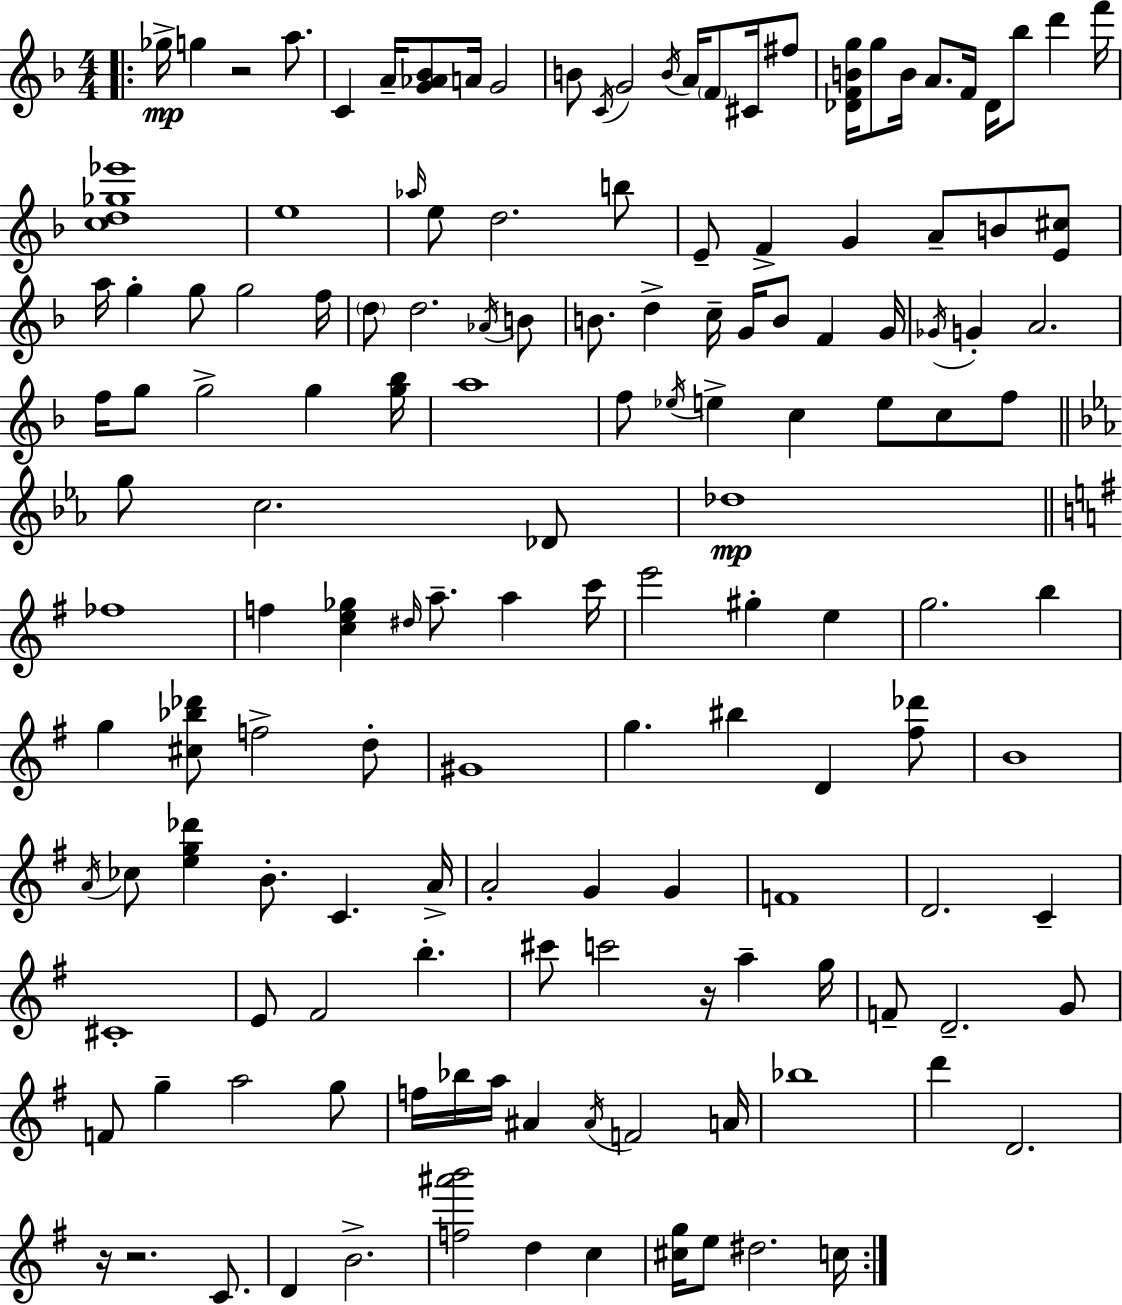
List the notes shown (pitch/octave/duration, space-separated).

Gb5/s G5/q R/h A5/e. C4/q A4/s [G4,Ab4,Bb4]/e A4/s G4/h B4/e {C4/s} G4/h {B4/s} A4/s F4/e C#4/s F#5/e [Db4,F4,B4,G5]/s G5/e B4/s A4/e. F4/s Db4/s Bb5/e D6/q F6/s [C5,D5,Gb5,Eb6]/w E5/w {Ab5/s} E5/e D5/h. B5/e E4/e F4/q G4/q A4/e B4/e [E4,C#5]/e A5/s G5/q G5/e G5/h F5/s D5/e D5/h. {Ab4/s} B4/e B4/e. D5/q C5/s G4/s B4/e F4/q G4/s {Gb4/s} G4/q A4/h. F5/s G5/e G5/h G5/q [G5,Bb5]/s A5/w F5/e {Eb5/s} E5/q C5/q E5/e C5/e F5/e G5/e C5/h. Db4/e Db5/w Fb5/w F5/q [C5,E5,Gb5]/q {D#5/s} A5/e. A5/q C6/s E6/h G#5/q E5/q G5/h. B5/q G5/q [C#5,Bb5,Db6]/e F5/h D5/e G#4/w G5/q. B#5/q D4/q [F#5,Db6]/e B4/w {A4/s} Cb5/e [E5,G5,Db6]/q B4/e. C4/q. A4/s A4/h G4/q G4/q F4/w D4/h. C4/q C#4/w E4/e F#4/h B5/q. C#6/e C6/h R/s A5/q G5/s F4/e D4/h. G4/e F4/e G5/q A5/h G5/e F5/s Bb5/s A5/s A#4/q {A#4/s} F4/h A4/s Bb5/w D6/q D4/h. R/s R/h. C4/e. D4/q B4/h. [F5,A#6,B6]/h D5/q C5/q [C#5,G5]/s E5/e D#5/h. C5/s